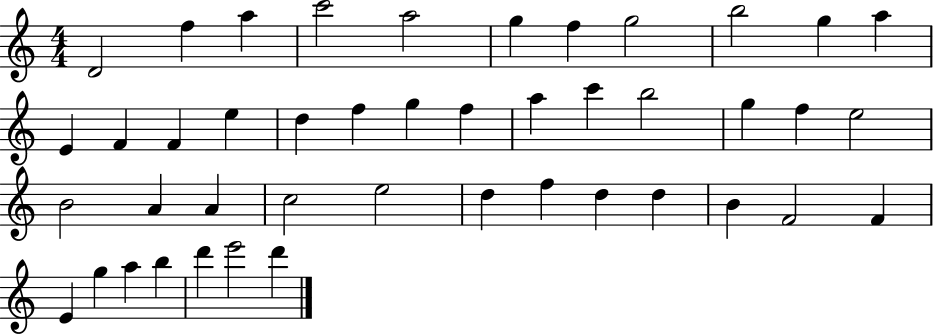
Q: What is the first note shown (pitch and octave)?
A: D4